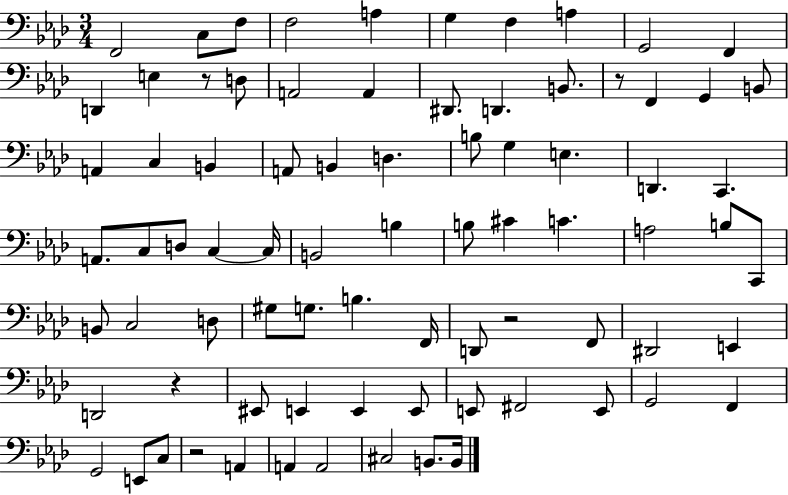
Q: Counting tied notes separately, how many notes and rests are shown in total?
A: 80